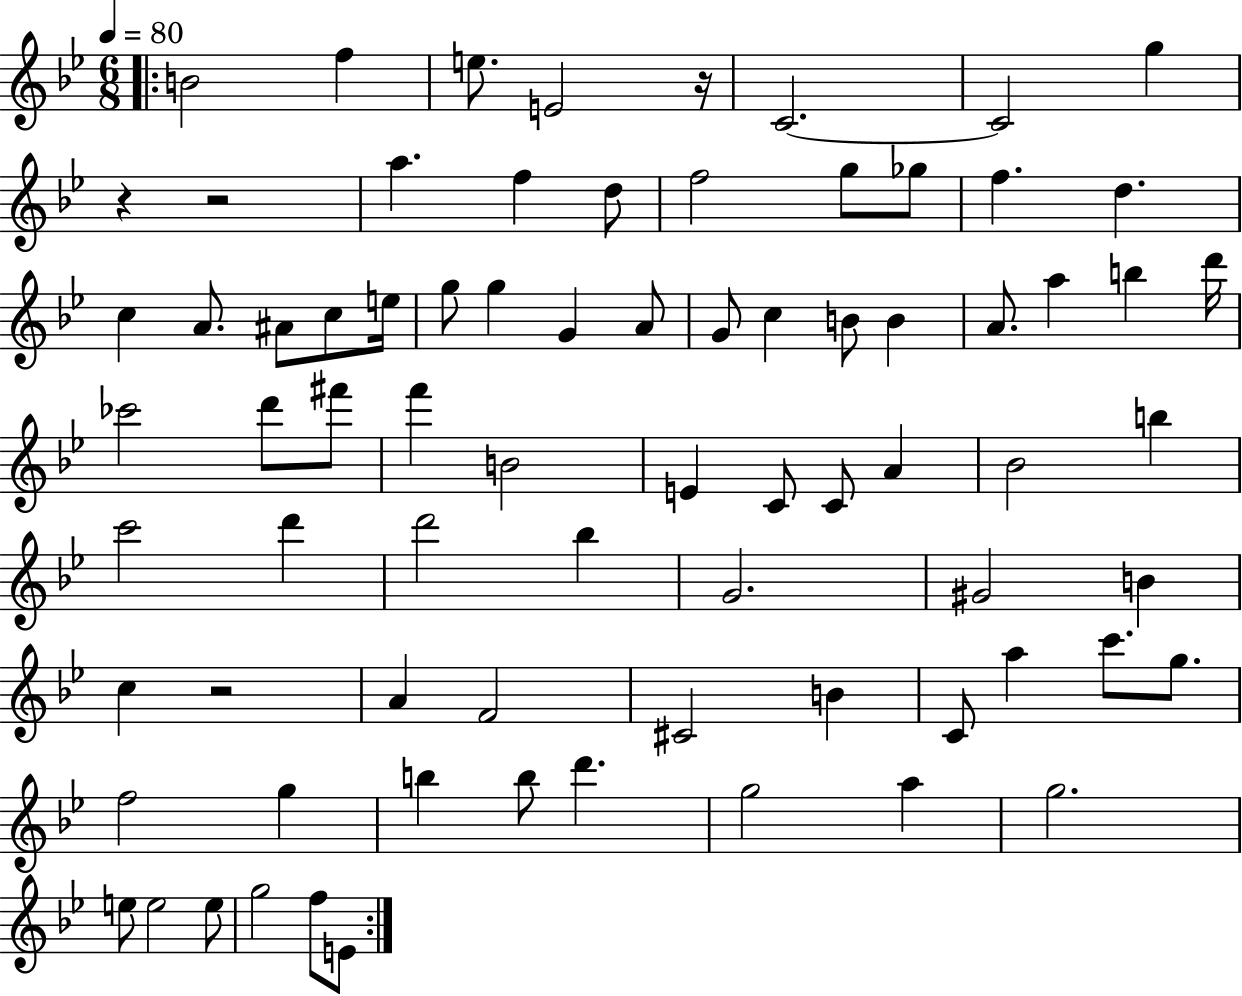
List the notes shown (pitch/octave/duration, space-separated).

B4/h F5/q E5/e. E4/h R/s C4/h. C4/h G5/q R/q R/h A5/q. F5/q D5/e F5/h G5/e Gb5/e F5/q. D5/q. C5/q A4/e. A#4/e C5/e E5/s G5/e G5/q G4/q A4/e G4/e C5/q B4/e B4/q A4/e. A5/q B5/q D6/s Cb6/h D6/e F#6/e F6/q B4/h E4/q C4/e C4/e A4/q Bb4/h B5/q C6/h D6/q D6/h Bb5/q G4/h. G#4/h B4/q C5/q R/h A4/q F4/h C#4/h B4/q C4/e A5/q C6/e. G5/e. F5/h G5/q B5/q B5/e D6/q. G5/h A5/q G5/h. E5/e E5/h E5/e G5/h F5/e E4/e